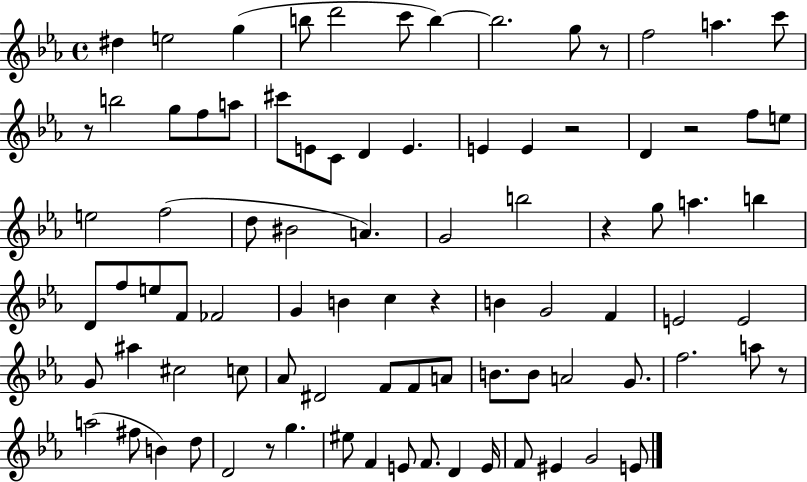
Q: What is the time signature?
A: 4/4